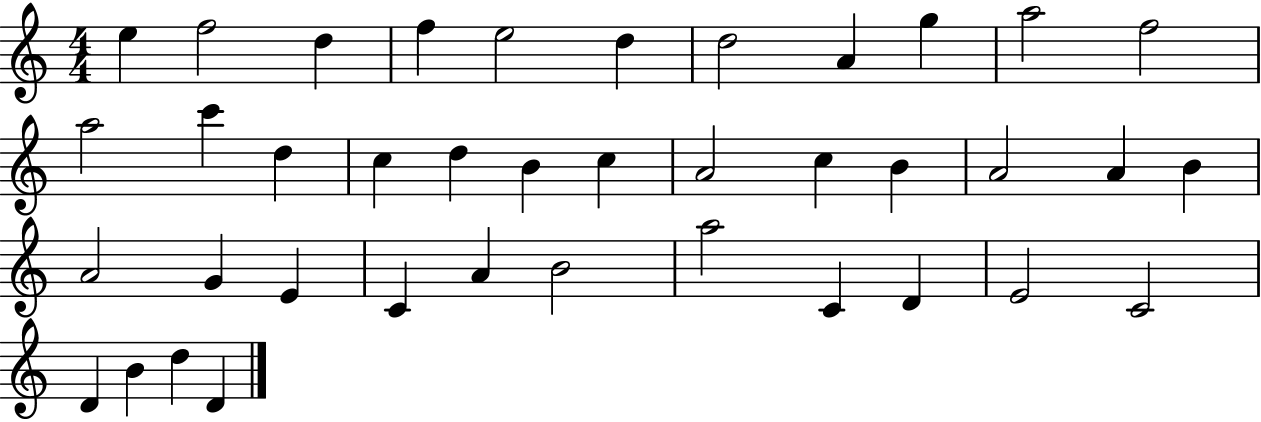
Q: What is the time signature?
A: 4/4